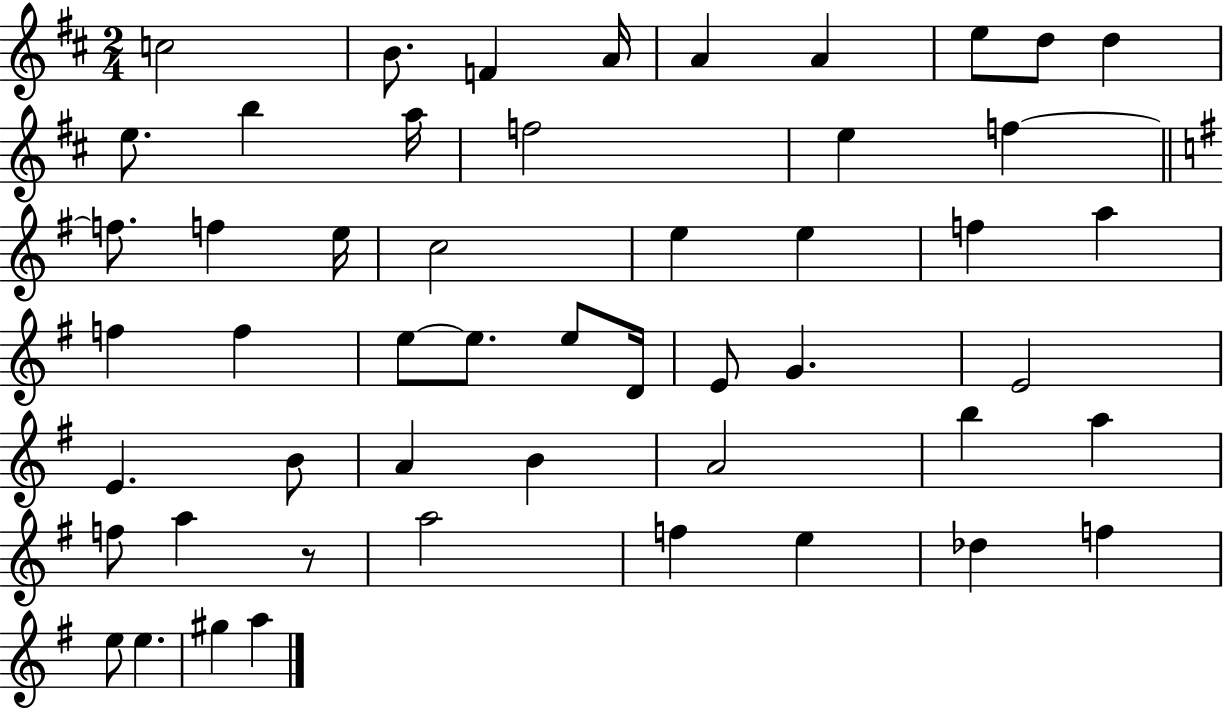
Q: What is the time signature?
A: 2/4